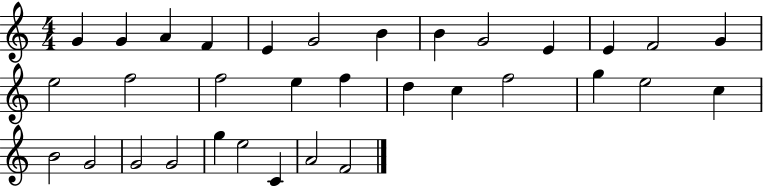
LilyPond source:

{
  \clef treble
  \numericTimeSignature
  \time 4/4
  \key c \major
  g'4 g'4 a'4 f'4 | e'4 g'2 b'4 | b'4 g'2 e'4 | e'4 f'2 g'4 | \break e''2 f''2 | f''2 e''4 f''4 | d''4 c''4 f''2 | g''4 e''2 c''4 | \break b'2 g'2 | g'2 g'2 | g''4 e''2 c'4 | a'2 f'2 | \break \bar "|."
}